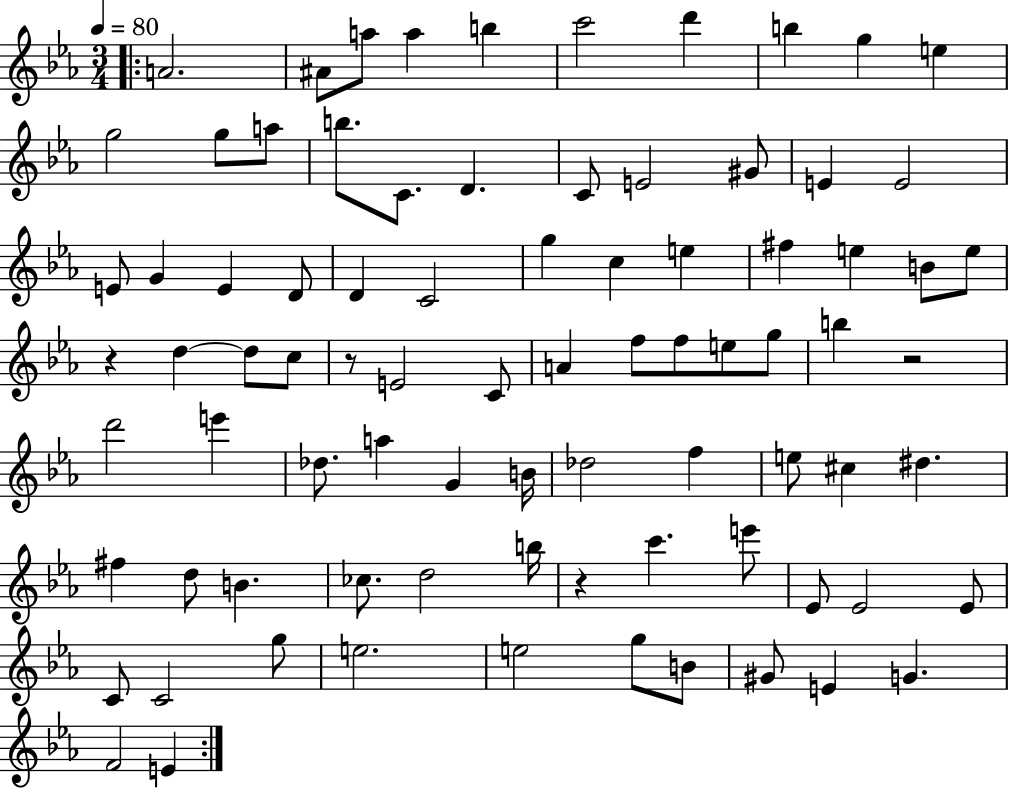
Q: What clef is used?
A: treble